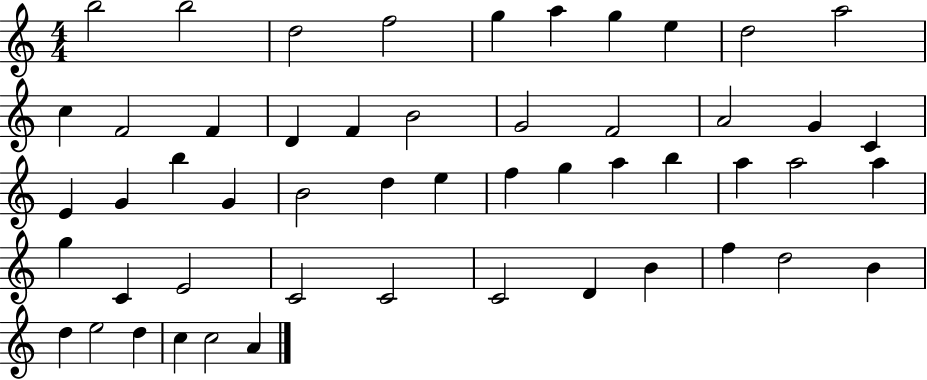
X:1
T:
M:4/4
L:1/8
K:C
b4 b4 | d4 f4 | g2 a2 g2 e2 | d4 a4 |
c2 F4 F2 | D2 F2 B4 | G4 F4 | A4 G2 C2 |
E2 G2 b2 G2 | B4 d2 e2 | f2 g2 a2 b2 | a2 a4 a2 |
g2 C2 E4 | C4 C4 | C4 D2 B2 | f2 d4 B2 |
d2 e4 d2 | c2 c4 A2 |]